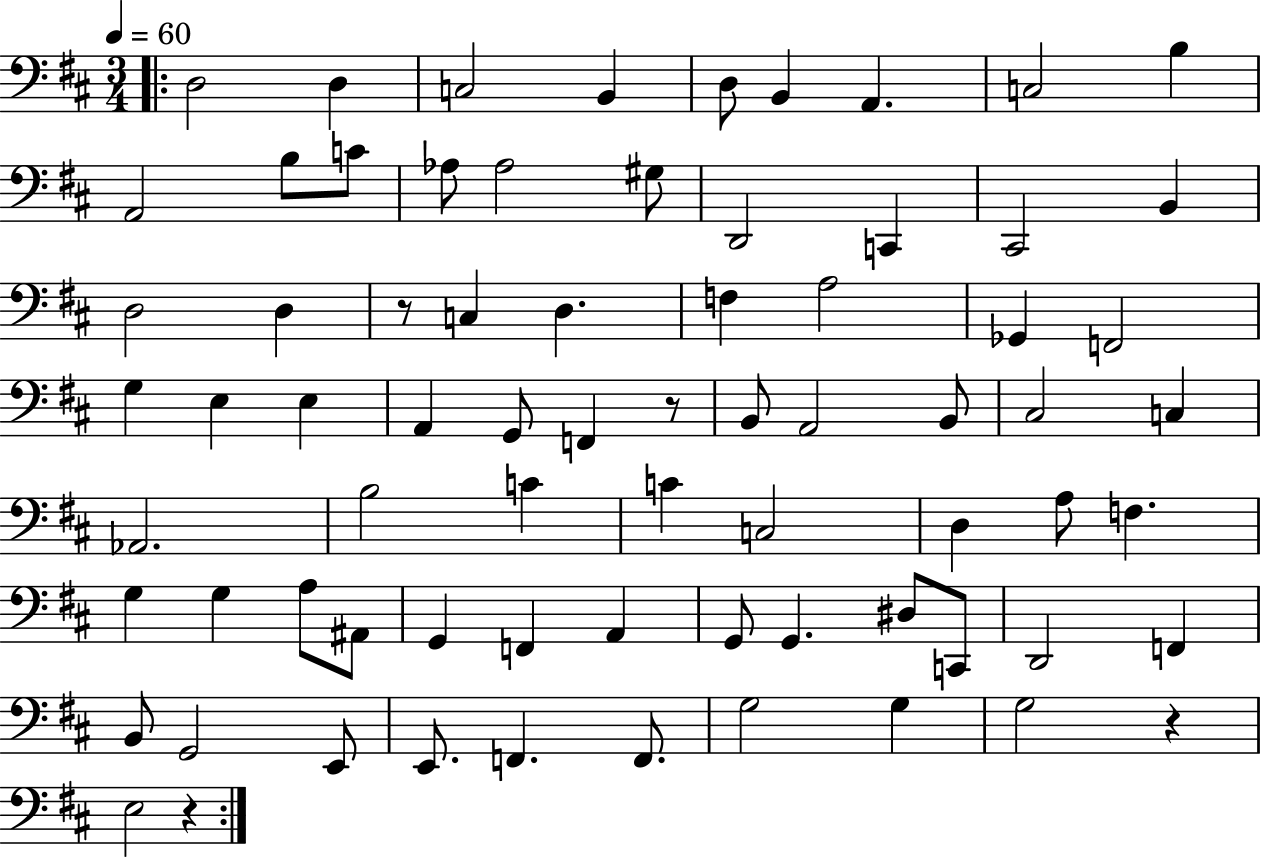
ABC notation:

X:1
T:
M:3/4
L:1/8
Q:1/4=60
K:D clef=bass
|: D,4 D,2 | =C,4 B,,2 | D, B,,2 A,,3 | =C,4 B,2 |
A,,4 B, =C | _A, _A,4 ^G, | D,,4 =C,,2 | C,,4 B,,2 |
D,4 D,2 | z =C,2 D,3 | =F,2 A,4 | _G,,2 =F,,4 |
G,2 E,2 E,2 | A,,2 G,, =F,,2 z | B,, A,,4 B,, | C,4 =C,2 |
_A,,6 | B,4 =C2 | =C2 =C,4 | D,2 A, =F,3 |
G,2 G,2 A, ^A,, | G,,2 =F,,2 A,,2 | G,, G,,3 ^D, =C,, | D,,4 =F,,2 |
B,, G,,4 E,, | E,,3/2 =F,,3 =F,,3/2 | G,4 G,2 | G,4 z2 |
E,4 z2 :|